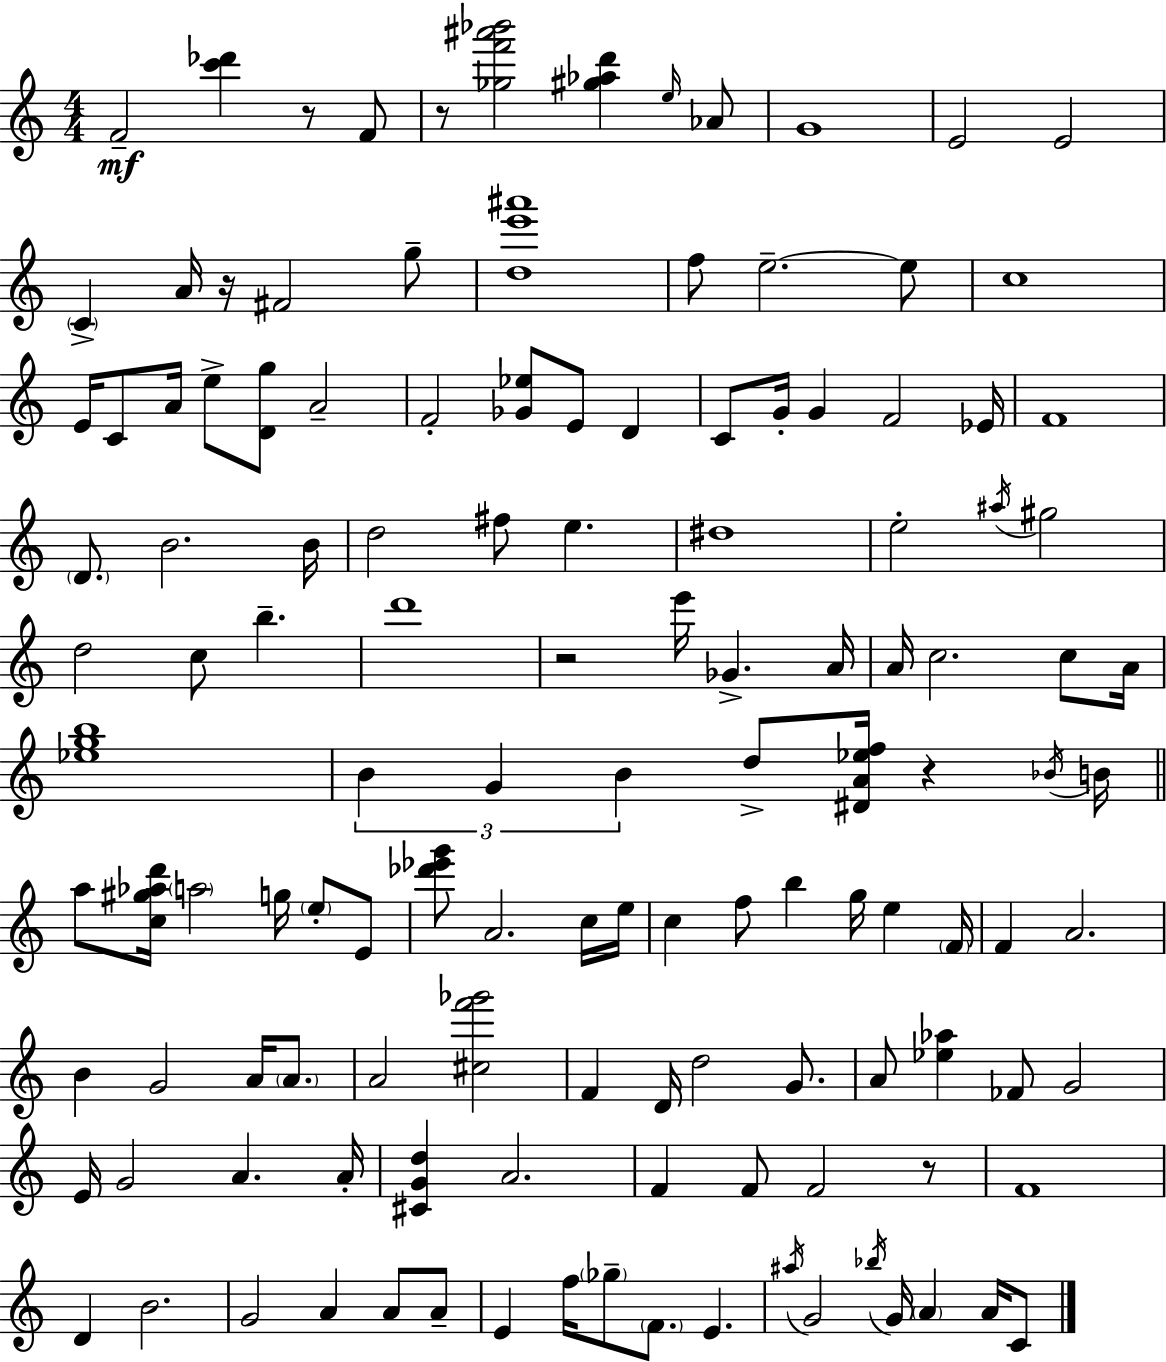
F4/h [C6,Db6]/q R/e F4/e R/e [Gb5,F6,A#6,Bb6]/h [G#5,Ab5,D6]/q {E5/s} Ab4/e G4/w E4/h E4/h C4/q A4/s R/s F#4/h G5/e [D5,E6,A#6]/w F5/e E5/h. E5/e C5/w E4/s C4/e A4/s E5/e [D4,G5]/e A4/h F4/h [Gb4,Eb5]/e E4/e D4/q C4/e G4/s G4/q F4/h Eb4/s F4/w D4/e. B4/h. B4/s D5/h F#5/e E5/q. D#5/w E5/h {A#5/s} G#5/h D5/h C5/e B5/q. D6/w R/h E6/s Gb4/q. A4/s A4/s C5/h. C5/e A4/s [Eb5,G5,B5]/w 3(B4/q G4/q B4/q) D5/e [D#4,A4,Eb5,F5]/s R/q {Bb4/s} B4/s A5/e [C5,G#5,Ab5,D6]/s A5/h G5/s E5/e E4/e [Db6,Eb6,G6]/e A4/h. C5/s E5/s C5/q F5/e B5/q G5/s E5/q F4/s F4/q A4/h. B4/q G4/h A4/s A4/e. A4/h [C#5,F6,Gb6]/h F4/q D4/s D5/h G4/e. A4/e [Eb5,Ab5]/q Fb4/e G4/h E4/s G4/h A4/q. A4/s [C#4,G4,D5]/q A4/h. F4/q F4/e F4/h R/e F4/w D4/q B4/h. G4/h A4/q A4/e A4/e E4/q F5/s Gb5/e F4/e. E4/q. {A#5/s} G4/h {Bb5/s} G4/s A4/q A4/s C4/e